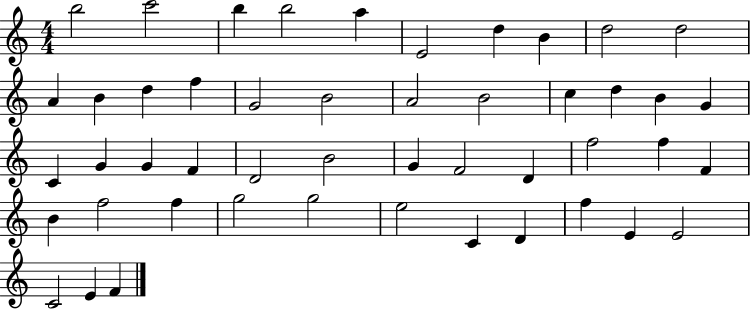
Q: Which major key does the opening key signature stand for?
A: C major